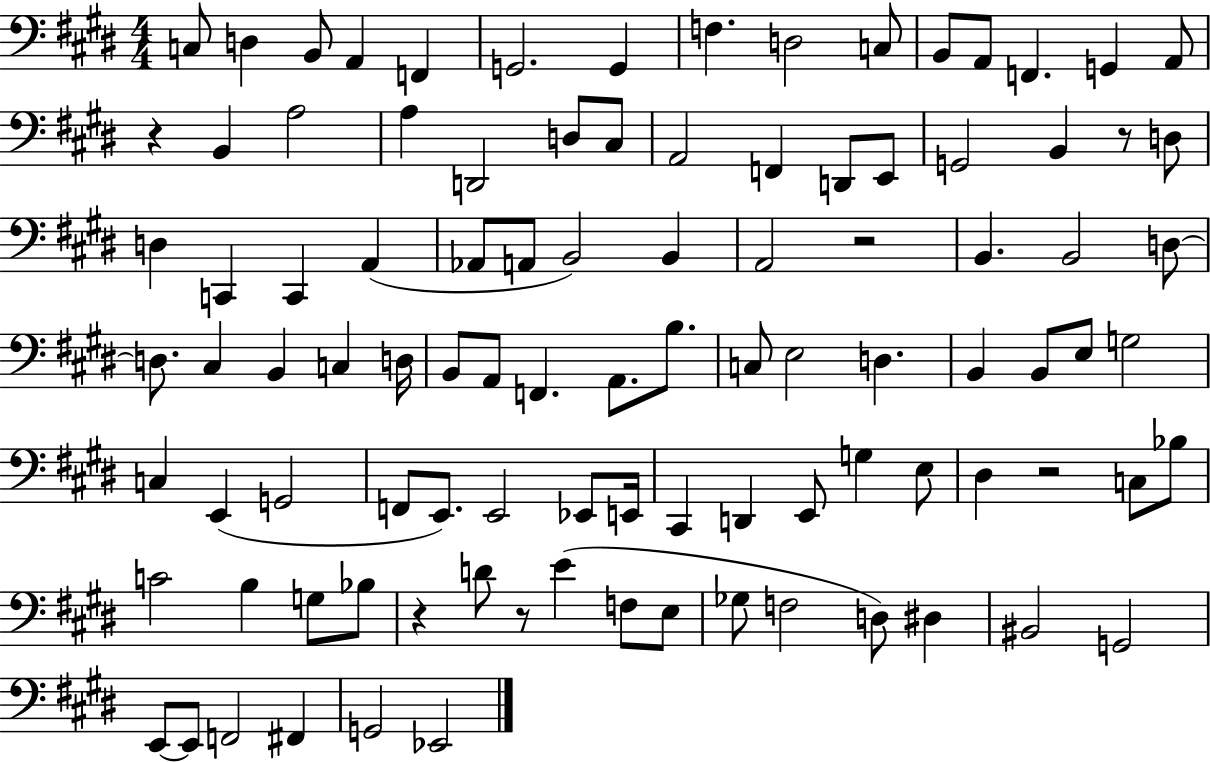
X:1
T:
M:4/4
L:1/8
K:E clef=bass
=C, =D,2 B,, A,,2 =F,,2 | =G,,6 =G,,2 | =F,3 =D,4 =C, | B,, A,, =F,,3 =G,,2 A,, |
z2 B,,2 A,4 | A,2 =D,,4 =D, C, | A,,4 =F,,2 =D,, E,, | =G,,4 B,,2 z =D, |
=D,2 =C,,2 =C,,2 (A,,2 | _A,, =A,, B,,4) B,,2 | A,,4 z4 | B,,3 B,,4 =D,- |
=D,3/2 C,2 B,,2 =C,2 =D,/2 | B,, A,, =F,,3 A,,3/2 B,3/2 | =C, E,4 =D,3 | B,,2 B,, E, =G,4 |
=C,2 (E,,2 =G,,4 | =F,, E,,3/2) E,,4 _E,, =E,,/2 | C,,2 =D,,2 E,, =G,2 E, | D,2 z4 =C, _B, |
=C4 B,2 =G, _B, | z2 =D z (E2 =F, E, | _G, =F,4 =D,) ^D,2 | ^B,,4 =G,,4 |
E,,- E,, =F,,4 ^F,,2 | =G,,4 _E,,4 |]